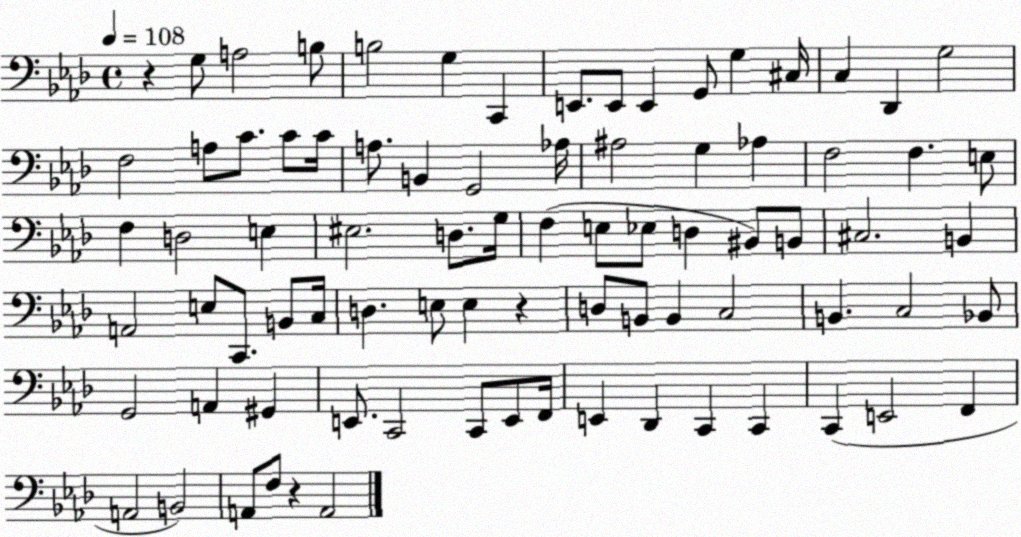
X:1
T:
M:C
L:1/8
Q:1/4=108
K:Ab clef=bass
z2 G, =A,4 =B, | =B,4 G,2 C,,2 | =E,,3/2 =E,, =E,,2 G,, G,2 ^C,/2 | C,2 D,,2 G,4 |
F,4 =A, C3/2 C C/2 | =A,3/2 =B,,2 G,,4 _A,/2 | ^A,4 G,2 _A,2 | F,4 F,3 =E, |
F,2 =D,4 =E,2 | ^E,6 =D,3/2 G,/2 | (F,2 =E, _E, =D,2 ^B,,) =B,, | ^C,6 =B,,2 |
=A,,4 =E, C,,3/2 =B,, C,/2 | =D,3 =E, =E,2 z2 | =D, =B,, =B,,2 C,4 | =B,,3 C,4 _B,, |
G,,4 =A,,2 ^G,,2 | =E,,3/2 C,,4 C,, =E,, F,,/2 | =E,,2 D,,2 C,,2 C,,2 | (C,,2 =E,,4 F,,2 |
=A,,4 =B,,4) | =A,, F, z2 =A,,4 |]